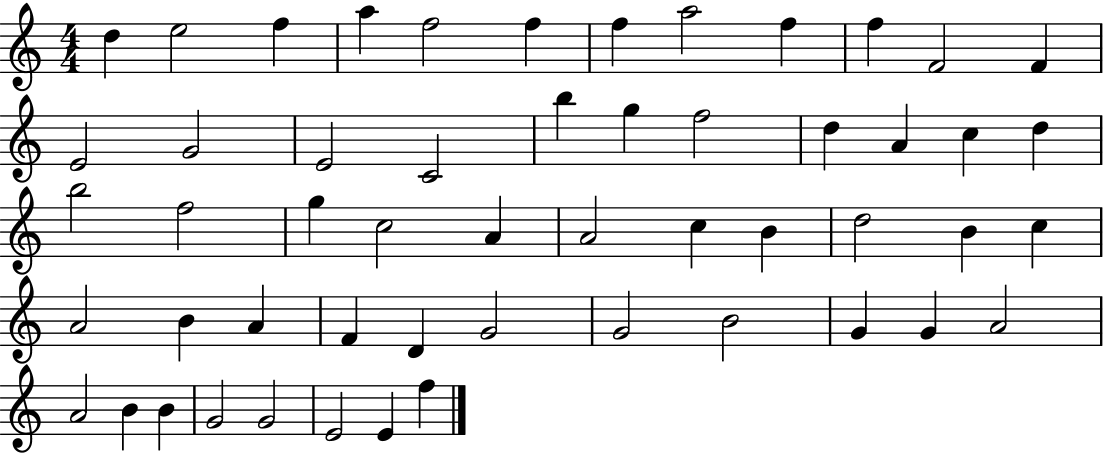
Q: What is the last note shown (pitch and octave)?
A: F5